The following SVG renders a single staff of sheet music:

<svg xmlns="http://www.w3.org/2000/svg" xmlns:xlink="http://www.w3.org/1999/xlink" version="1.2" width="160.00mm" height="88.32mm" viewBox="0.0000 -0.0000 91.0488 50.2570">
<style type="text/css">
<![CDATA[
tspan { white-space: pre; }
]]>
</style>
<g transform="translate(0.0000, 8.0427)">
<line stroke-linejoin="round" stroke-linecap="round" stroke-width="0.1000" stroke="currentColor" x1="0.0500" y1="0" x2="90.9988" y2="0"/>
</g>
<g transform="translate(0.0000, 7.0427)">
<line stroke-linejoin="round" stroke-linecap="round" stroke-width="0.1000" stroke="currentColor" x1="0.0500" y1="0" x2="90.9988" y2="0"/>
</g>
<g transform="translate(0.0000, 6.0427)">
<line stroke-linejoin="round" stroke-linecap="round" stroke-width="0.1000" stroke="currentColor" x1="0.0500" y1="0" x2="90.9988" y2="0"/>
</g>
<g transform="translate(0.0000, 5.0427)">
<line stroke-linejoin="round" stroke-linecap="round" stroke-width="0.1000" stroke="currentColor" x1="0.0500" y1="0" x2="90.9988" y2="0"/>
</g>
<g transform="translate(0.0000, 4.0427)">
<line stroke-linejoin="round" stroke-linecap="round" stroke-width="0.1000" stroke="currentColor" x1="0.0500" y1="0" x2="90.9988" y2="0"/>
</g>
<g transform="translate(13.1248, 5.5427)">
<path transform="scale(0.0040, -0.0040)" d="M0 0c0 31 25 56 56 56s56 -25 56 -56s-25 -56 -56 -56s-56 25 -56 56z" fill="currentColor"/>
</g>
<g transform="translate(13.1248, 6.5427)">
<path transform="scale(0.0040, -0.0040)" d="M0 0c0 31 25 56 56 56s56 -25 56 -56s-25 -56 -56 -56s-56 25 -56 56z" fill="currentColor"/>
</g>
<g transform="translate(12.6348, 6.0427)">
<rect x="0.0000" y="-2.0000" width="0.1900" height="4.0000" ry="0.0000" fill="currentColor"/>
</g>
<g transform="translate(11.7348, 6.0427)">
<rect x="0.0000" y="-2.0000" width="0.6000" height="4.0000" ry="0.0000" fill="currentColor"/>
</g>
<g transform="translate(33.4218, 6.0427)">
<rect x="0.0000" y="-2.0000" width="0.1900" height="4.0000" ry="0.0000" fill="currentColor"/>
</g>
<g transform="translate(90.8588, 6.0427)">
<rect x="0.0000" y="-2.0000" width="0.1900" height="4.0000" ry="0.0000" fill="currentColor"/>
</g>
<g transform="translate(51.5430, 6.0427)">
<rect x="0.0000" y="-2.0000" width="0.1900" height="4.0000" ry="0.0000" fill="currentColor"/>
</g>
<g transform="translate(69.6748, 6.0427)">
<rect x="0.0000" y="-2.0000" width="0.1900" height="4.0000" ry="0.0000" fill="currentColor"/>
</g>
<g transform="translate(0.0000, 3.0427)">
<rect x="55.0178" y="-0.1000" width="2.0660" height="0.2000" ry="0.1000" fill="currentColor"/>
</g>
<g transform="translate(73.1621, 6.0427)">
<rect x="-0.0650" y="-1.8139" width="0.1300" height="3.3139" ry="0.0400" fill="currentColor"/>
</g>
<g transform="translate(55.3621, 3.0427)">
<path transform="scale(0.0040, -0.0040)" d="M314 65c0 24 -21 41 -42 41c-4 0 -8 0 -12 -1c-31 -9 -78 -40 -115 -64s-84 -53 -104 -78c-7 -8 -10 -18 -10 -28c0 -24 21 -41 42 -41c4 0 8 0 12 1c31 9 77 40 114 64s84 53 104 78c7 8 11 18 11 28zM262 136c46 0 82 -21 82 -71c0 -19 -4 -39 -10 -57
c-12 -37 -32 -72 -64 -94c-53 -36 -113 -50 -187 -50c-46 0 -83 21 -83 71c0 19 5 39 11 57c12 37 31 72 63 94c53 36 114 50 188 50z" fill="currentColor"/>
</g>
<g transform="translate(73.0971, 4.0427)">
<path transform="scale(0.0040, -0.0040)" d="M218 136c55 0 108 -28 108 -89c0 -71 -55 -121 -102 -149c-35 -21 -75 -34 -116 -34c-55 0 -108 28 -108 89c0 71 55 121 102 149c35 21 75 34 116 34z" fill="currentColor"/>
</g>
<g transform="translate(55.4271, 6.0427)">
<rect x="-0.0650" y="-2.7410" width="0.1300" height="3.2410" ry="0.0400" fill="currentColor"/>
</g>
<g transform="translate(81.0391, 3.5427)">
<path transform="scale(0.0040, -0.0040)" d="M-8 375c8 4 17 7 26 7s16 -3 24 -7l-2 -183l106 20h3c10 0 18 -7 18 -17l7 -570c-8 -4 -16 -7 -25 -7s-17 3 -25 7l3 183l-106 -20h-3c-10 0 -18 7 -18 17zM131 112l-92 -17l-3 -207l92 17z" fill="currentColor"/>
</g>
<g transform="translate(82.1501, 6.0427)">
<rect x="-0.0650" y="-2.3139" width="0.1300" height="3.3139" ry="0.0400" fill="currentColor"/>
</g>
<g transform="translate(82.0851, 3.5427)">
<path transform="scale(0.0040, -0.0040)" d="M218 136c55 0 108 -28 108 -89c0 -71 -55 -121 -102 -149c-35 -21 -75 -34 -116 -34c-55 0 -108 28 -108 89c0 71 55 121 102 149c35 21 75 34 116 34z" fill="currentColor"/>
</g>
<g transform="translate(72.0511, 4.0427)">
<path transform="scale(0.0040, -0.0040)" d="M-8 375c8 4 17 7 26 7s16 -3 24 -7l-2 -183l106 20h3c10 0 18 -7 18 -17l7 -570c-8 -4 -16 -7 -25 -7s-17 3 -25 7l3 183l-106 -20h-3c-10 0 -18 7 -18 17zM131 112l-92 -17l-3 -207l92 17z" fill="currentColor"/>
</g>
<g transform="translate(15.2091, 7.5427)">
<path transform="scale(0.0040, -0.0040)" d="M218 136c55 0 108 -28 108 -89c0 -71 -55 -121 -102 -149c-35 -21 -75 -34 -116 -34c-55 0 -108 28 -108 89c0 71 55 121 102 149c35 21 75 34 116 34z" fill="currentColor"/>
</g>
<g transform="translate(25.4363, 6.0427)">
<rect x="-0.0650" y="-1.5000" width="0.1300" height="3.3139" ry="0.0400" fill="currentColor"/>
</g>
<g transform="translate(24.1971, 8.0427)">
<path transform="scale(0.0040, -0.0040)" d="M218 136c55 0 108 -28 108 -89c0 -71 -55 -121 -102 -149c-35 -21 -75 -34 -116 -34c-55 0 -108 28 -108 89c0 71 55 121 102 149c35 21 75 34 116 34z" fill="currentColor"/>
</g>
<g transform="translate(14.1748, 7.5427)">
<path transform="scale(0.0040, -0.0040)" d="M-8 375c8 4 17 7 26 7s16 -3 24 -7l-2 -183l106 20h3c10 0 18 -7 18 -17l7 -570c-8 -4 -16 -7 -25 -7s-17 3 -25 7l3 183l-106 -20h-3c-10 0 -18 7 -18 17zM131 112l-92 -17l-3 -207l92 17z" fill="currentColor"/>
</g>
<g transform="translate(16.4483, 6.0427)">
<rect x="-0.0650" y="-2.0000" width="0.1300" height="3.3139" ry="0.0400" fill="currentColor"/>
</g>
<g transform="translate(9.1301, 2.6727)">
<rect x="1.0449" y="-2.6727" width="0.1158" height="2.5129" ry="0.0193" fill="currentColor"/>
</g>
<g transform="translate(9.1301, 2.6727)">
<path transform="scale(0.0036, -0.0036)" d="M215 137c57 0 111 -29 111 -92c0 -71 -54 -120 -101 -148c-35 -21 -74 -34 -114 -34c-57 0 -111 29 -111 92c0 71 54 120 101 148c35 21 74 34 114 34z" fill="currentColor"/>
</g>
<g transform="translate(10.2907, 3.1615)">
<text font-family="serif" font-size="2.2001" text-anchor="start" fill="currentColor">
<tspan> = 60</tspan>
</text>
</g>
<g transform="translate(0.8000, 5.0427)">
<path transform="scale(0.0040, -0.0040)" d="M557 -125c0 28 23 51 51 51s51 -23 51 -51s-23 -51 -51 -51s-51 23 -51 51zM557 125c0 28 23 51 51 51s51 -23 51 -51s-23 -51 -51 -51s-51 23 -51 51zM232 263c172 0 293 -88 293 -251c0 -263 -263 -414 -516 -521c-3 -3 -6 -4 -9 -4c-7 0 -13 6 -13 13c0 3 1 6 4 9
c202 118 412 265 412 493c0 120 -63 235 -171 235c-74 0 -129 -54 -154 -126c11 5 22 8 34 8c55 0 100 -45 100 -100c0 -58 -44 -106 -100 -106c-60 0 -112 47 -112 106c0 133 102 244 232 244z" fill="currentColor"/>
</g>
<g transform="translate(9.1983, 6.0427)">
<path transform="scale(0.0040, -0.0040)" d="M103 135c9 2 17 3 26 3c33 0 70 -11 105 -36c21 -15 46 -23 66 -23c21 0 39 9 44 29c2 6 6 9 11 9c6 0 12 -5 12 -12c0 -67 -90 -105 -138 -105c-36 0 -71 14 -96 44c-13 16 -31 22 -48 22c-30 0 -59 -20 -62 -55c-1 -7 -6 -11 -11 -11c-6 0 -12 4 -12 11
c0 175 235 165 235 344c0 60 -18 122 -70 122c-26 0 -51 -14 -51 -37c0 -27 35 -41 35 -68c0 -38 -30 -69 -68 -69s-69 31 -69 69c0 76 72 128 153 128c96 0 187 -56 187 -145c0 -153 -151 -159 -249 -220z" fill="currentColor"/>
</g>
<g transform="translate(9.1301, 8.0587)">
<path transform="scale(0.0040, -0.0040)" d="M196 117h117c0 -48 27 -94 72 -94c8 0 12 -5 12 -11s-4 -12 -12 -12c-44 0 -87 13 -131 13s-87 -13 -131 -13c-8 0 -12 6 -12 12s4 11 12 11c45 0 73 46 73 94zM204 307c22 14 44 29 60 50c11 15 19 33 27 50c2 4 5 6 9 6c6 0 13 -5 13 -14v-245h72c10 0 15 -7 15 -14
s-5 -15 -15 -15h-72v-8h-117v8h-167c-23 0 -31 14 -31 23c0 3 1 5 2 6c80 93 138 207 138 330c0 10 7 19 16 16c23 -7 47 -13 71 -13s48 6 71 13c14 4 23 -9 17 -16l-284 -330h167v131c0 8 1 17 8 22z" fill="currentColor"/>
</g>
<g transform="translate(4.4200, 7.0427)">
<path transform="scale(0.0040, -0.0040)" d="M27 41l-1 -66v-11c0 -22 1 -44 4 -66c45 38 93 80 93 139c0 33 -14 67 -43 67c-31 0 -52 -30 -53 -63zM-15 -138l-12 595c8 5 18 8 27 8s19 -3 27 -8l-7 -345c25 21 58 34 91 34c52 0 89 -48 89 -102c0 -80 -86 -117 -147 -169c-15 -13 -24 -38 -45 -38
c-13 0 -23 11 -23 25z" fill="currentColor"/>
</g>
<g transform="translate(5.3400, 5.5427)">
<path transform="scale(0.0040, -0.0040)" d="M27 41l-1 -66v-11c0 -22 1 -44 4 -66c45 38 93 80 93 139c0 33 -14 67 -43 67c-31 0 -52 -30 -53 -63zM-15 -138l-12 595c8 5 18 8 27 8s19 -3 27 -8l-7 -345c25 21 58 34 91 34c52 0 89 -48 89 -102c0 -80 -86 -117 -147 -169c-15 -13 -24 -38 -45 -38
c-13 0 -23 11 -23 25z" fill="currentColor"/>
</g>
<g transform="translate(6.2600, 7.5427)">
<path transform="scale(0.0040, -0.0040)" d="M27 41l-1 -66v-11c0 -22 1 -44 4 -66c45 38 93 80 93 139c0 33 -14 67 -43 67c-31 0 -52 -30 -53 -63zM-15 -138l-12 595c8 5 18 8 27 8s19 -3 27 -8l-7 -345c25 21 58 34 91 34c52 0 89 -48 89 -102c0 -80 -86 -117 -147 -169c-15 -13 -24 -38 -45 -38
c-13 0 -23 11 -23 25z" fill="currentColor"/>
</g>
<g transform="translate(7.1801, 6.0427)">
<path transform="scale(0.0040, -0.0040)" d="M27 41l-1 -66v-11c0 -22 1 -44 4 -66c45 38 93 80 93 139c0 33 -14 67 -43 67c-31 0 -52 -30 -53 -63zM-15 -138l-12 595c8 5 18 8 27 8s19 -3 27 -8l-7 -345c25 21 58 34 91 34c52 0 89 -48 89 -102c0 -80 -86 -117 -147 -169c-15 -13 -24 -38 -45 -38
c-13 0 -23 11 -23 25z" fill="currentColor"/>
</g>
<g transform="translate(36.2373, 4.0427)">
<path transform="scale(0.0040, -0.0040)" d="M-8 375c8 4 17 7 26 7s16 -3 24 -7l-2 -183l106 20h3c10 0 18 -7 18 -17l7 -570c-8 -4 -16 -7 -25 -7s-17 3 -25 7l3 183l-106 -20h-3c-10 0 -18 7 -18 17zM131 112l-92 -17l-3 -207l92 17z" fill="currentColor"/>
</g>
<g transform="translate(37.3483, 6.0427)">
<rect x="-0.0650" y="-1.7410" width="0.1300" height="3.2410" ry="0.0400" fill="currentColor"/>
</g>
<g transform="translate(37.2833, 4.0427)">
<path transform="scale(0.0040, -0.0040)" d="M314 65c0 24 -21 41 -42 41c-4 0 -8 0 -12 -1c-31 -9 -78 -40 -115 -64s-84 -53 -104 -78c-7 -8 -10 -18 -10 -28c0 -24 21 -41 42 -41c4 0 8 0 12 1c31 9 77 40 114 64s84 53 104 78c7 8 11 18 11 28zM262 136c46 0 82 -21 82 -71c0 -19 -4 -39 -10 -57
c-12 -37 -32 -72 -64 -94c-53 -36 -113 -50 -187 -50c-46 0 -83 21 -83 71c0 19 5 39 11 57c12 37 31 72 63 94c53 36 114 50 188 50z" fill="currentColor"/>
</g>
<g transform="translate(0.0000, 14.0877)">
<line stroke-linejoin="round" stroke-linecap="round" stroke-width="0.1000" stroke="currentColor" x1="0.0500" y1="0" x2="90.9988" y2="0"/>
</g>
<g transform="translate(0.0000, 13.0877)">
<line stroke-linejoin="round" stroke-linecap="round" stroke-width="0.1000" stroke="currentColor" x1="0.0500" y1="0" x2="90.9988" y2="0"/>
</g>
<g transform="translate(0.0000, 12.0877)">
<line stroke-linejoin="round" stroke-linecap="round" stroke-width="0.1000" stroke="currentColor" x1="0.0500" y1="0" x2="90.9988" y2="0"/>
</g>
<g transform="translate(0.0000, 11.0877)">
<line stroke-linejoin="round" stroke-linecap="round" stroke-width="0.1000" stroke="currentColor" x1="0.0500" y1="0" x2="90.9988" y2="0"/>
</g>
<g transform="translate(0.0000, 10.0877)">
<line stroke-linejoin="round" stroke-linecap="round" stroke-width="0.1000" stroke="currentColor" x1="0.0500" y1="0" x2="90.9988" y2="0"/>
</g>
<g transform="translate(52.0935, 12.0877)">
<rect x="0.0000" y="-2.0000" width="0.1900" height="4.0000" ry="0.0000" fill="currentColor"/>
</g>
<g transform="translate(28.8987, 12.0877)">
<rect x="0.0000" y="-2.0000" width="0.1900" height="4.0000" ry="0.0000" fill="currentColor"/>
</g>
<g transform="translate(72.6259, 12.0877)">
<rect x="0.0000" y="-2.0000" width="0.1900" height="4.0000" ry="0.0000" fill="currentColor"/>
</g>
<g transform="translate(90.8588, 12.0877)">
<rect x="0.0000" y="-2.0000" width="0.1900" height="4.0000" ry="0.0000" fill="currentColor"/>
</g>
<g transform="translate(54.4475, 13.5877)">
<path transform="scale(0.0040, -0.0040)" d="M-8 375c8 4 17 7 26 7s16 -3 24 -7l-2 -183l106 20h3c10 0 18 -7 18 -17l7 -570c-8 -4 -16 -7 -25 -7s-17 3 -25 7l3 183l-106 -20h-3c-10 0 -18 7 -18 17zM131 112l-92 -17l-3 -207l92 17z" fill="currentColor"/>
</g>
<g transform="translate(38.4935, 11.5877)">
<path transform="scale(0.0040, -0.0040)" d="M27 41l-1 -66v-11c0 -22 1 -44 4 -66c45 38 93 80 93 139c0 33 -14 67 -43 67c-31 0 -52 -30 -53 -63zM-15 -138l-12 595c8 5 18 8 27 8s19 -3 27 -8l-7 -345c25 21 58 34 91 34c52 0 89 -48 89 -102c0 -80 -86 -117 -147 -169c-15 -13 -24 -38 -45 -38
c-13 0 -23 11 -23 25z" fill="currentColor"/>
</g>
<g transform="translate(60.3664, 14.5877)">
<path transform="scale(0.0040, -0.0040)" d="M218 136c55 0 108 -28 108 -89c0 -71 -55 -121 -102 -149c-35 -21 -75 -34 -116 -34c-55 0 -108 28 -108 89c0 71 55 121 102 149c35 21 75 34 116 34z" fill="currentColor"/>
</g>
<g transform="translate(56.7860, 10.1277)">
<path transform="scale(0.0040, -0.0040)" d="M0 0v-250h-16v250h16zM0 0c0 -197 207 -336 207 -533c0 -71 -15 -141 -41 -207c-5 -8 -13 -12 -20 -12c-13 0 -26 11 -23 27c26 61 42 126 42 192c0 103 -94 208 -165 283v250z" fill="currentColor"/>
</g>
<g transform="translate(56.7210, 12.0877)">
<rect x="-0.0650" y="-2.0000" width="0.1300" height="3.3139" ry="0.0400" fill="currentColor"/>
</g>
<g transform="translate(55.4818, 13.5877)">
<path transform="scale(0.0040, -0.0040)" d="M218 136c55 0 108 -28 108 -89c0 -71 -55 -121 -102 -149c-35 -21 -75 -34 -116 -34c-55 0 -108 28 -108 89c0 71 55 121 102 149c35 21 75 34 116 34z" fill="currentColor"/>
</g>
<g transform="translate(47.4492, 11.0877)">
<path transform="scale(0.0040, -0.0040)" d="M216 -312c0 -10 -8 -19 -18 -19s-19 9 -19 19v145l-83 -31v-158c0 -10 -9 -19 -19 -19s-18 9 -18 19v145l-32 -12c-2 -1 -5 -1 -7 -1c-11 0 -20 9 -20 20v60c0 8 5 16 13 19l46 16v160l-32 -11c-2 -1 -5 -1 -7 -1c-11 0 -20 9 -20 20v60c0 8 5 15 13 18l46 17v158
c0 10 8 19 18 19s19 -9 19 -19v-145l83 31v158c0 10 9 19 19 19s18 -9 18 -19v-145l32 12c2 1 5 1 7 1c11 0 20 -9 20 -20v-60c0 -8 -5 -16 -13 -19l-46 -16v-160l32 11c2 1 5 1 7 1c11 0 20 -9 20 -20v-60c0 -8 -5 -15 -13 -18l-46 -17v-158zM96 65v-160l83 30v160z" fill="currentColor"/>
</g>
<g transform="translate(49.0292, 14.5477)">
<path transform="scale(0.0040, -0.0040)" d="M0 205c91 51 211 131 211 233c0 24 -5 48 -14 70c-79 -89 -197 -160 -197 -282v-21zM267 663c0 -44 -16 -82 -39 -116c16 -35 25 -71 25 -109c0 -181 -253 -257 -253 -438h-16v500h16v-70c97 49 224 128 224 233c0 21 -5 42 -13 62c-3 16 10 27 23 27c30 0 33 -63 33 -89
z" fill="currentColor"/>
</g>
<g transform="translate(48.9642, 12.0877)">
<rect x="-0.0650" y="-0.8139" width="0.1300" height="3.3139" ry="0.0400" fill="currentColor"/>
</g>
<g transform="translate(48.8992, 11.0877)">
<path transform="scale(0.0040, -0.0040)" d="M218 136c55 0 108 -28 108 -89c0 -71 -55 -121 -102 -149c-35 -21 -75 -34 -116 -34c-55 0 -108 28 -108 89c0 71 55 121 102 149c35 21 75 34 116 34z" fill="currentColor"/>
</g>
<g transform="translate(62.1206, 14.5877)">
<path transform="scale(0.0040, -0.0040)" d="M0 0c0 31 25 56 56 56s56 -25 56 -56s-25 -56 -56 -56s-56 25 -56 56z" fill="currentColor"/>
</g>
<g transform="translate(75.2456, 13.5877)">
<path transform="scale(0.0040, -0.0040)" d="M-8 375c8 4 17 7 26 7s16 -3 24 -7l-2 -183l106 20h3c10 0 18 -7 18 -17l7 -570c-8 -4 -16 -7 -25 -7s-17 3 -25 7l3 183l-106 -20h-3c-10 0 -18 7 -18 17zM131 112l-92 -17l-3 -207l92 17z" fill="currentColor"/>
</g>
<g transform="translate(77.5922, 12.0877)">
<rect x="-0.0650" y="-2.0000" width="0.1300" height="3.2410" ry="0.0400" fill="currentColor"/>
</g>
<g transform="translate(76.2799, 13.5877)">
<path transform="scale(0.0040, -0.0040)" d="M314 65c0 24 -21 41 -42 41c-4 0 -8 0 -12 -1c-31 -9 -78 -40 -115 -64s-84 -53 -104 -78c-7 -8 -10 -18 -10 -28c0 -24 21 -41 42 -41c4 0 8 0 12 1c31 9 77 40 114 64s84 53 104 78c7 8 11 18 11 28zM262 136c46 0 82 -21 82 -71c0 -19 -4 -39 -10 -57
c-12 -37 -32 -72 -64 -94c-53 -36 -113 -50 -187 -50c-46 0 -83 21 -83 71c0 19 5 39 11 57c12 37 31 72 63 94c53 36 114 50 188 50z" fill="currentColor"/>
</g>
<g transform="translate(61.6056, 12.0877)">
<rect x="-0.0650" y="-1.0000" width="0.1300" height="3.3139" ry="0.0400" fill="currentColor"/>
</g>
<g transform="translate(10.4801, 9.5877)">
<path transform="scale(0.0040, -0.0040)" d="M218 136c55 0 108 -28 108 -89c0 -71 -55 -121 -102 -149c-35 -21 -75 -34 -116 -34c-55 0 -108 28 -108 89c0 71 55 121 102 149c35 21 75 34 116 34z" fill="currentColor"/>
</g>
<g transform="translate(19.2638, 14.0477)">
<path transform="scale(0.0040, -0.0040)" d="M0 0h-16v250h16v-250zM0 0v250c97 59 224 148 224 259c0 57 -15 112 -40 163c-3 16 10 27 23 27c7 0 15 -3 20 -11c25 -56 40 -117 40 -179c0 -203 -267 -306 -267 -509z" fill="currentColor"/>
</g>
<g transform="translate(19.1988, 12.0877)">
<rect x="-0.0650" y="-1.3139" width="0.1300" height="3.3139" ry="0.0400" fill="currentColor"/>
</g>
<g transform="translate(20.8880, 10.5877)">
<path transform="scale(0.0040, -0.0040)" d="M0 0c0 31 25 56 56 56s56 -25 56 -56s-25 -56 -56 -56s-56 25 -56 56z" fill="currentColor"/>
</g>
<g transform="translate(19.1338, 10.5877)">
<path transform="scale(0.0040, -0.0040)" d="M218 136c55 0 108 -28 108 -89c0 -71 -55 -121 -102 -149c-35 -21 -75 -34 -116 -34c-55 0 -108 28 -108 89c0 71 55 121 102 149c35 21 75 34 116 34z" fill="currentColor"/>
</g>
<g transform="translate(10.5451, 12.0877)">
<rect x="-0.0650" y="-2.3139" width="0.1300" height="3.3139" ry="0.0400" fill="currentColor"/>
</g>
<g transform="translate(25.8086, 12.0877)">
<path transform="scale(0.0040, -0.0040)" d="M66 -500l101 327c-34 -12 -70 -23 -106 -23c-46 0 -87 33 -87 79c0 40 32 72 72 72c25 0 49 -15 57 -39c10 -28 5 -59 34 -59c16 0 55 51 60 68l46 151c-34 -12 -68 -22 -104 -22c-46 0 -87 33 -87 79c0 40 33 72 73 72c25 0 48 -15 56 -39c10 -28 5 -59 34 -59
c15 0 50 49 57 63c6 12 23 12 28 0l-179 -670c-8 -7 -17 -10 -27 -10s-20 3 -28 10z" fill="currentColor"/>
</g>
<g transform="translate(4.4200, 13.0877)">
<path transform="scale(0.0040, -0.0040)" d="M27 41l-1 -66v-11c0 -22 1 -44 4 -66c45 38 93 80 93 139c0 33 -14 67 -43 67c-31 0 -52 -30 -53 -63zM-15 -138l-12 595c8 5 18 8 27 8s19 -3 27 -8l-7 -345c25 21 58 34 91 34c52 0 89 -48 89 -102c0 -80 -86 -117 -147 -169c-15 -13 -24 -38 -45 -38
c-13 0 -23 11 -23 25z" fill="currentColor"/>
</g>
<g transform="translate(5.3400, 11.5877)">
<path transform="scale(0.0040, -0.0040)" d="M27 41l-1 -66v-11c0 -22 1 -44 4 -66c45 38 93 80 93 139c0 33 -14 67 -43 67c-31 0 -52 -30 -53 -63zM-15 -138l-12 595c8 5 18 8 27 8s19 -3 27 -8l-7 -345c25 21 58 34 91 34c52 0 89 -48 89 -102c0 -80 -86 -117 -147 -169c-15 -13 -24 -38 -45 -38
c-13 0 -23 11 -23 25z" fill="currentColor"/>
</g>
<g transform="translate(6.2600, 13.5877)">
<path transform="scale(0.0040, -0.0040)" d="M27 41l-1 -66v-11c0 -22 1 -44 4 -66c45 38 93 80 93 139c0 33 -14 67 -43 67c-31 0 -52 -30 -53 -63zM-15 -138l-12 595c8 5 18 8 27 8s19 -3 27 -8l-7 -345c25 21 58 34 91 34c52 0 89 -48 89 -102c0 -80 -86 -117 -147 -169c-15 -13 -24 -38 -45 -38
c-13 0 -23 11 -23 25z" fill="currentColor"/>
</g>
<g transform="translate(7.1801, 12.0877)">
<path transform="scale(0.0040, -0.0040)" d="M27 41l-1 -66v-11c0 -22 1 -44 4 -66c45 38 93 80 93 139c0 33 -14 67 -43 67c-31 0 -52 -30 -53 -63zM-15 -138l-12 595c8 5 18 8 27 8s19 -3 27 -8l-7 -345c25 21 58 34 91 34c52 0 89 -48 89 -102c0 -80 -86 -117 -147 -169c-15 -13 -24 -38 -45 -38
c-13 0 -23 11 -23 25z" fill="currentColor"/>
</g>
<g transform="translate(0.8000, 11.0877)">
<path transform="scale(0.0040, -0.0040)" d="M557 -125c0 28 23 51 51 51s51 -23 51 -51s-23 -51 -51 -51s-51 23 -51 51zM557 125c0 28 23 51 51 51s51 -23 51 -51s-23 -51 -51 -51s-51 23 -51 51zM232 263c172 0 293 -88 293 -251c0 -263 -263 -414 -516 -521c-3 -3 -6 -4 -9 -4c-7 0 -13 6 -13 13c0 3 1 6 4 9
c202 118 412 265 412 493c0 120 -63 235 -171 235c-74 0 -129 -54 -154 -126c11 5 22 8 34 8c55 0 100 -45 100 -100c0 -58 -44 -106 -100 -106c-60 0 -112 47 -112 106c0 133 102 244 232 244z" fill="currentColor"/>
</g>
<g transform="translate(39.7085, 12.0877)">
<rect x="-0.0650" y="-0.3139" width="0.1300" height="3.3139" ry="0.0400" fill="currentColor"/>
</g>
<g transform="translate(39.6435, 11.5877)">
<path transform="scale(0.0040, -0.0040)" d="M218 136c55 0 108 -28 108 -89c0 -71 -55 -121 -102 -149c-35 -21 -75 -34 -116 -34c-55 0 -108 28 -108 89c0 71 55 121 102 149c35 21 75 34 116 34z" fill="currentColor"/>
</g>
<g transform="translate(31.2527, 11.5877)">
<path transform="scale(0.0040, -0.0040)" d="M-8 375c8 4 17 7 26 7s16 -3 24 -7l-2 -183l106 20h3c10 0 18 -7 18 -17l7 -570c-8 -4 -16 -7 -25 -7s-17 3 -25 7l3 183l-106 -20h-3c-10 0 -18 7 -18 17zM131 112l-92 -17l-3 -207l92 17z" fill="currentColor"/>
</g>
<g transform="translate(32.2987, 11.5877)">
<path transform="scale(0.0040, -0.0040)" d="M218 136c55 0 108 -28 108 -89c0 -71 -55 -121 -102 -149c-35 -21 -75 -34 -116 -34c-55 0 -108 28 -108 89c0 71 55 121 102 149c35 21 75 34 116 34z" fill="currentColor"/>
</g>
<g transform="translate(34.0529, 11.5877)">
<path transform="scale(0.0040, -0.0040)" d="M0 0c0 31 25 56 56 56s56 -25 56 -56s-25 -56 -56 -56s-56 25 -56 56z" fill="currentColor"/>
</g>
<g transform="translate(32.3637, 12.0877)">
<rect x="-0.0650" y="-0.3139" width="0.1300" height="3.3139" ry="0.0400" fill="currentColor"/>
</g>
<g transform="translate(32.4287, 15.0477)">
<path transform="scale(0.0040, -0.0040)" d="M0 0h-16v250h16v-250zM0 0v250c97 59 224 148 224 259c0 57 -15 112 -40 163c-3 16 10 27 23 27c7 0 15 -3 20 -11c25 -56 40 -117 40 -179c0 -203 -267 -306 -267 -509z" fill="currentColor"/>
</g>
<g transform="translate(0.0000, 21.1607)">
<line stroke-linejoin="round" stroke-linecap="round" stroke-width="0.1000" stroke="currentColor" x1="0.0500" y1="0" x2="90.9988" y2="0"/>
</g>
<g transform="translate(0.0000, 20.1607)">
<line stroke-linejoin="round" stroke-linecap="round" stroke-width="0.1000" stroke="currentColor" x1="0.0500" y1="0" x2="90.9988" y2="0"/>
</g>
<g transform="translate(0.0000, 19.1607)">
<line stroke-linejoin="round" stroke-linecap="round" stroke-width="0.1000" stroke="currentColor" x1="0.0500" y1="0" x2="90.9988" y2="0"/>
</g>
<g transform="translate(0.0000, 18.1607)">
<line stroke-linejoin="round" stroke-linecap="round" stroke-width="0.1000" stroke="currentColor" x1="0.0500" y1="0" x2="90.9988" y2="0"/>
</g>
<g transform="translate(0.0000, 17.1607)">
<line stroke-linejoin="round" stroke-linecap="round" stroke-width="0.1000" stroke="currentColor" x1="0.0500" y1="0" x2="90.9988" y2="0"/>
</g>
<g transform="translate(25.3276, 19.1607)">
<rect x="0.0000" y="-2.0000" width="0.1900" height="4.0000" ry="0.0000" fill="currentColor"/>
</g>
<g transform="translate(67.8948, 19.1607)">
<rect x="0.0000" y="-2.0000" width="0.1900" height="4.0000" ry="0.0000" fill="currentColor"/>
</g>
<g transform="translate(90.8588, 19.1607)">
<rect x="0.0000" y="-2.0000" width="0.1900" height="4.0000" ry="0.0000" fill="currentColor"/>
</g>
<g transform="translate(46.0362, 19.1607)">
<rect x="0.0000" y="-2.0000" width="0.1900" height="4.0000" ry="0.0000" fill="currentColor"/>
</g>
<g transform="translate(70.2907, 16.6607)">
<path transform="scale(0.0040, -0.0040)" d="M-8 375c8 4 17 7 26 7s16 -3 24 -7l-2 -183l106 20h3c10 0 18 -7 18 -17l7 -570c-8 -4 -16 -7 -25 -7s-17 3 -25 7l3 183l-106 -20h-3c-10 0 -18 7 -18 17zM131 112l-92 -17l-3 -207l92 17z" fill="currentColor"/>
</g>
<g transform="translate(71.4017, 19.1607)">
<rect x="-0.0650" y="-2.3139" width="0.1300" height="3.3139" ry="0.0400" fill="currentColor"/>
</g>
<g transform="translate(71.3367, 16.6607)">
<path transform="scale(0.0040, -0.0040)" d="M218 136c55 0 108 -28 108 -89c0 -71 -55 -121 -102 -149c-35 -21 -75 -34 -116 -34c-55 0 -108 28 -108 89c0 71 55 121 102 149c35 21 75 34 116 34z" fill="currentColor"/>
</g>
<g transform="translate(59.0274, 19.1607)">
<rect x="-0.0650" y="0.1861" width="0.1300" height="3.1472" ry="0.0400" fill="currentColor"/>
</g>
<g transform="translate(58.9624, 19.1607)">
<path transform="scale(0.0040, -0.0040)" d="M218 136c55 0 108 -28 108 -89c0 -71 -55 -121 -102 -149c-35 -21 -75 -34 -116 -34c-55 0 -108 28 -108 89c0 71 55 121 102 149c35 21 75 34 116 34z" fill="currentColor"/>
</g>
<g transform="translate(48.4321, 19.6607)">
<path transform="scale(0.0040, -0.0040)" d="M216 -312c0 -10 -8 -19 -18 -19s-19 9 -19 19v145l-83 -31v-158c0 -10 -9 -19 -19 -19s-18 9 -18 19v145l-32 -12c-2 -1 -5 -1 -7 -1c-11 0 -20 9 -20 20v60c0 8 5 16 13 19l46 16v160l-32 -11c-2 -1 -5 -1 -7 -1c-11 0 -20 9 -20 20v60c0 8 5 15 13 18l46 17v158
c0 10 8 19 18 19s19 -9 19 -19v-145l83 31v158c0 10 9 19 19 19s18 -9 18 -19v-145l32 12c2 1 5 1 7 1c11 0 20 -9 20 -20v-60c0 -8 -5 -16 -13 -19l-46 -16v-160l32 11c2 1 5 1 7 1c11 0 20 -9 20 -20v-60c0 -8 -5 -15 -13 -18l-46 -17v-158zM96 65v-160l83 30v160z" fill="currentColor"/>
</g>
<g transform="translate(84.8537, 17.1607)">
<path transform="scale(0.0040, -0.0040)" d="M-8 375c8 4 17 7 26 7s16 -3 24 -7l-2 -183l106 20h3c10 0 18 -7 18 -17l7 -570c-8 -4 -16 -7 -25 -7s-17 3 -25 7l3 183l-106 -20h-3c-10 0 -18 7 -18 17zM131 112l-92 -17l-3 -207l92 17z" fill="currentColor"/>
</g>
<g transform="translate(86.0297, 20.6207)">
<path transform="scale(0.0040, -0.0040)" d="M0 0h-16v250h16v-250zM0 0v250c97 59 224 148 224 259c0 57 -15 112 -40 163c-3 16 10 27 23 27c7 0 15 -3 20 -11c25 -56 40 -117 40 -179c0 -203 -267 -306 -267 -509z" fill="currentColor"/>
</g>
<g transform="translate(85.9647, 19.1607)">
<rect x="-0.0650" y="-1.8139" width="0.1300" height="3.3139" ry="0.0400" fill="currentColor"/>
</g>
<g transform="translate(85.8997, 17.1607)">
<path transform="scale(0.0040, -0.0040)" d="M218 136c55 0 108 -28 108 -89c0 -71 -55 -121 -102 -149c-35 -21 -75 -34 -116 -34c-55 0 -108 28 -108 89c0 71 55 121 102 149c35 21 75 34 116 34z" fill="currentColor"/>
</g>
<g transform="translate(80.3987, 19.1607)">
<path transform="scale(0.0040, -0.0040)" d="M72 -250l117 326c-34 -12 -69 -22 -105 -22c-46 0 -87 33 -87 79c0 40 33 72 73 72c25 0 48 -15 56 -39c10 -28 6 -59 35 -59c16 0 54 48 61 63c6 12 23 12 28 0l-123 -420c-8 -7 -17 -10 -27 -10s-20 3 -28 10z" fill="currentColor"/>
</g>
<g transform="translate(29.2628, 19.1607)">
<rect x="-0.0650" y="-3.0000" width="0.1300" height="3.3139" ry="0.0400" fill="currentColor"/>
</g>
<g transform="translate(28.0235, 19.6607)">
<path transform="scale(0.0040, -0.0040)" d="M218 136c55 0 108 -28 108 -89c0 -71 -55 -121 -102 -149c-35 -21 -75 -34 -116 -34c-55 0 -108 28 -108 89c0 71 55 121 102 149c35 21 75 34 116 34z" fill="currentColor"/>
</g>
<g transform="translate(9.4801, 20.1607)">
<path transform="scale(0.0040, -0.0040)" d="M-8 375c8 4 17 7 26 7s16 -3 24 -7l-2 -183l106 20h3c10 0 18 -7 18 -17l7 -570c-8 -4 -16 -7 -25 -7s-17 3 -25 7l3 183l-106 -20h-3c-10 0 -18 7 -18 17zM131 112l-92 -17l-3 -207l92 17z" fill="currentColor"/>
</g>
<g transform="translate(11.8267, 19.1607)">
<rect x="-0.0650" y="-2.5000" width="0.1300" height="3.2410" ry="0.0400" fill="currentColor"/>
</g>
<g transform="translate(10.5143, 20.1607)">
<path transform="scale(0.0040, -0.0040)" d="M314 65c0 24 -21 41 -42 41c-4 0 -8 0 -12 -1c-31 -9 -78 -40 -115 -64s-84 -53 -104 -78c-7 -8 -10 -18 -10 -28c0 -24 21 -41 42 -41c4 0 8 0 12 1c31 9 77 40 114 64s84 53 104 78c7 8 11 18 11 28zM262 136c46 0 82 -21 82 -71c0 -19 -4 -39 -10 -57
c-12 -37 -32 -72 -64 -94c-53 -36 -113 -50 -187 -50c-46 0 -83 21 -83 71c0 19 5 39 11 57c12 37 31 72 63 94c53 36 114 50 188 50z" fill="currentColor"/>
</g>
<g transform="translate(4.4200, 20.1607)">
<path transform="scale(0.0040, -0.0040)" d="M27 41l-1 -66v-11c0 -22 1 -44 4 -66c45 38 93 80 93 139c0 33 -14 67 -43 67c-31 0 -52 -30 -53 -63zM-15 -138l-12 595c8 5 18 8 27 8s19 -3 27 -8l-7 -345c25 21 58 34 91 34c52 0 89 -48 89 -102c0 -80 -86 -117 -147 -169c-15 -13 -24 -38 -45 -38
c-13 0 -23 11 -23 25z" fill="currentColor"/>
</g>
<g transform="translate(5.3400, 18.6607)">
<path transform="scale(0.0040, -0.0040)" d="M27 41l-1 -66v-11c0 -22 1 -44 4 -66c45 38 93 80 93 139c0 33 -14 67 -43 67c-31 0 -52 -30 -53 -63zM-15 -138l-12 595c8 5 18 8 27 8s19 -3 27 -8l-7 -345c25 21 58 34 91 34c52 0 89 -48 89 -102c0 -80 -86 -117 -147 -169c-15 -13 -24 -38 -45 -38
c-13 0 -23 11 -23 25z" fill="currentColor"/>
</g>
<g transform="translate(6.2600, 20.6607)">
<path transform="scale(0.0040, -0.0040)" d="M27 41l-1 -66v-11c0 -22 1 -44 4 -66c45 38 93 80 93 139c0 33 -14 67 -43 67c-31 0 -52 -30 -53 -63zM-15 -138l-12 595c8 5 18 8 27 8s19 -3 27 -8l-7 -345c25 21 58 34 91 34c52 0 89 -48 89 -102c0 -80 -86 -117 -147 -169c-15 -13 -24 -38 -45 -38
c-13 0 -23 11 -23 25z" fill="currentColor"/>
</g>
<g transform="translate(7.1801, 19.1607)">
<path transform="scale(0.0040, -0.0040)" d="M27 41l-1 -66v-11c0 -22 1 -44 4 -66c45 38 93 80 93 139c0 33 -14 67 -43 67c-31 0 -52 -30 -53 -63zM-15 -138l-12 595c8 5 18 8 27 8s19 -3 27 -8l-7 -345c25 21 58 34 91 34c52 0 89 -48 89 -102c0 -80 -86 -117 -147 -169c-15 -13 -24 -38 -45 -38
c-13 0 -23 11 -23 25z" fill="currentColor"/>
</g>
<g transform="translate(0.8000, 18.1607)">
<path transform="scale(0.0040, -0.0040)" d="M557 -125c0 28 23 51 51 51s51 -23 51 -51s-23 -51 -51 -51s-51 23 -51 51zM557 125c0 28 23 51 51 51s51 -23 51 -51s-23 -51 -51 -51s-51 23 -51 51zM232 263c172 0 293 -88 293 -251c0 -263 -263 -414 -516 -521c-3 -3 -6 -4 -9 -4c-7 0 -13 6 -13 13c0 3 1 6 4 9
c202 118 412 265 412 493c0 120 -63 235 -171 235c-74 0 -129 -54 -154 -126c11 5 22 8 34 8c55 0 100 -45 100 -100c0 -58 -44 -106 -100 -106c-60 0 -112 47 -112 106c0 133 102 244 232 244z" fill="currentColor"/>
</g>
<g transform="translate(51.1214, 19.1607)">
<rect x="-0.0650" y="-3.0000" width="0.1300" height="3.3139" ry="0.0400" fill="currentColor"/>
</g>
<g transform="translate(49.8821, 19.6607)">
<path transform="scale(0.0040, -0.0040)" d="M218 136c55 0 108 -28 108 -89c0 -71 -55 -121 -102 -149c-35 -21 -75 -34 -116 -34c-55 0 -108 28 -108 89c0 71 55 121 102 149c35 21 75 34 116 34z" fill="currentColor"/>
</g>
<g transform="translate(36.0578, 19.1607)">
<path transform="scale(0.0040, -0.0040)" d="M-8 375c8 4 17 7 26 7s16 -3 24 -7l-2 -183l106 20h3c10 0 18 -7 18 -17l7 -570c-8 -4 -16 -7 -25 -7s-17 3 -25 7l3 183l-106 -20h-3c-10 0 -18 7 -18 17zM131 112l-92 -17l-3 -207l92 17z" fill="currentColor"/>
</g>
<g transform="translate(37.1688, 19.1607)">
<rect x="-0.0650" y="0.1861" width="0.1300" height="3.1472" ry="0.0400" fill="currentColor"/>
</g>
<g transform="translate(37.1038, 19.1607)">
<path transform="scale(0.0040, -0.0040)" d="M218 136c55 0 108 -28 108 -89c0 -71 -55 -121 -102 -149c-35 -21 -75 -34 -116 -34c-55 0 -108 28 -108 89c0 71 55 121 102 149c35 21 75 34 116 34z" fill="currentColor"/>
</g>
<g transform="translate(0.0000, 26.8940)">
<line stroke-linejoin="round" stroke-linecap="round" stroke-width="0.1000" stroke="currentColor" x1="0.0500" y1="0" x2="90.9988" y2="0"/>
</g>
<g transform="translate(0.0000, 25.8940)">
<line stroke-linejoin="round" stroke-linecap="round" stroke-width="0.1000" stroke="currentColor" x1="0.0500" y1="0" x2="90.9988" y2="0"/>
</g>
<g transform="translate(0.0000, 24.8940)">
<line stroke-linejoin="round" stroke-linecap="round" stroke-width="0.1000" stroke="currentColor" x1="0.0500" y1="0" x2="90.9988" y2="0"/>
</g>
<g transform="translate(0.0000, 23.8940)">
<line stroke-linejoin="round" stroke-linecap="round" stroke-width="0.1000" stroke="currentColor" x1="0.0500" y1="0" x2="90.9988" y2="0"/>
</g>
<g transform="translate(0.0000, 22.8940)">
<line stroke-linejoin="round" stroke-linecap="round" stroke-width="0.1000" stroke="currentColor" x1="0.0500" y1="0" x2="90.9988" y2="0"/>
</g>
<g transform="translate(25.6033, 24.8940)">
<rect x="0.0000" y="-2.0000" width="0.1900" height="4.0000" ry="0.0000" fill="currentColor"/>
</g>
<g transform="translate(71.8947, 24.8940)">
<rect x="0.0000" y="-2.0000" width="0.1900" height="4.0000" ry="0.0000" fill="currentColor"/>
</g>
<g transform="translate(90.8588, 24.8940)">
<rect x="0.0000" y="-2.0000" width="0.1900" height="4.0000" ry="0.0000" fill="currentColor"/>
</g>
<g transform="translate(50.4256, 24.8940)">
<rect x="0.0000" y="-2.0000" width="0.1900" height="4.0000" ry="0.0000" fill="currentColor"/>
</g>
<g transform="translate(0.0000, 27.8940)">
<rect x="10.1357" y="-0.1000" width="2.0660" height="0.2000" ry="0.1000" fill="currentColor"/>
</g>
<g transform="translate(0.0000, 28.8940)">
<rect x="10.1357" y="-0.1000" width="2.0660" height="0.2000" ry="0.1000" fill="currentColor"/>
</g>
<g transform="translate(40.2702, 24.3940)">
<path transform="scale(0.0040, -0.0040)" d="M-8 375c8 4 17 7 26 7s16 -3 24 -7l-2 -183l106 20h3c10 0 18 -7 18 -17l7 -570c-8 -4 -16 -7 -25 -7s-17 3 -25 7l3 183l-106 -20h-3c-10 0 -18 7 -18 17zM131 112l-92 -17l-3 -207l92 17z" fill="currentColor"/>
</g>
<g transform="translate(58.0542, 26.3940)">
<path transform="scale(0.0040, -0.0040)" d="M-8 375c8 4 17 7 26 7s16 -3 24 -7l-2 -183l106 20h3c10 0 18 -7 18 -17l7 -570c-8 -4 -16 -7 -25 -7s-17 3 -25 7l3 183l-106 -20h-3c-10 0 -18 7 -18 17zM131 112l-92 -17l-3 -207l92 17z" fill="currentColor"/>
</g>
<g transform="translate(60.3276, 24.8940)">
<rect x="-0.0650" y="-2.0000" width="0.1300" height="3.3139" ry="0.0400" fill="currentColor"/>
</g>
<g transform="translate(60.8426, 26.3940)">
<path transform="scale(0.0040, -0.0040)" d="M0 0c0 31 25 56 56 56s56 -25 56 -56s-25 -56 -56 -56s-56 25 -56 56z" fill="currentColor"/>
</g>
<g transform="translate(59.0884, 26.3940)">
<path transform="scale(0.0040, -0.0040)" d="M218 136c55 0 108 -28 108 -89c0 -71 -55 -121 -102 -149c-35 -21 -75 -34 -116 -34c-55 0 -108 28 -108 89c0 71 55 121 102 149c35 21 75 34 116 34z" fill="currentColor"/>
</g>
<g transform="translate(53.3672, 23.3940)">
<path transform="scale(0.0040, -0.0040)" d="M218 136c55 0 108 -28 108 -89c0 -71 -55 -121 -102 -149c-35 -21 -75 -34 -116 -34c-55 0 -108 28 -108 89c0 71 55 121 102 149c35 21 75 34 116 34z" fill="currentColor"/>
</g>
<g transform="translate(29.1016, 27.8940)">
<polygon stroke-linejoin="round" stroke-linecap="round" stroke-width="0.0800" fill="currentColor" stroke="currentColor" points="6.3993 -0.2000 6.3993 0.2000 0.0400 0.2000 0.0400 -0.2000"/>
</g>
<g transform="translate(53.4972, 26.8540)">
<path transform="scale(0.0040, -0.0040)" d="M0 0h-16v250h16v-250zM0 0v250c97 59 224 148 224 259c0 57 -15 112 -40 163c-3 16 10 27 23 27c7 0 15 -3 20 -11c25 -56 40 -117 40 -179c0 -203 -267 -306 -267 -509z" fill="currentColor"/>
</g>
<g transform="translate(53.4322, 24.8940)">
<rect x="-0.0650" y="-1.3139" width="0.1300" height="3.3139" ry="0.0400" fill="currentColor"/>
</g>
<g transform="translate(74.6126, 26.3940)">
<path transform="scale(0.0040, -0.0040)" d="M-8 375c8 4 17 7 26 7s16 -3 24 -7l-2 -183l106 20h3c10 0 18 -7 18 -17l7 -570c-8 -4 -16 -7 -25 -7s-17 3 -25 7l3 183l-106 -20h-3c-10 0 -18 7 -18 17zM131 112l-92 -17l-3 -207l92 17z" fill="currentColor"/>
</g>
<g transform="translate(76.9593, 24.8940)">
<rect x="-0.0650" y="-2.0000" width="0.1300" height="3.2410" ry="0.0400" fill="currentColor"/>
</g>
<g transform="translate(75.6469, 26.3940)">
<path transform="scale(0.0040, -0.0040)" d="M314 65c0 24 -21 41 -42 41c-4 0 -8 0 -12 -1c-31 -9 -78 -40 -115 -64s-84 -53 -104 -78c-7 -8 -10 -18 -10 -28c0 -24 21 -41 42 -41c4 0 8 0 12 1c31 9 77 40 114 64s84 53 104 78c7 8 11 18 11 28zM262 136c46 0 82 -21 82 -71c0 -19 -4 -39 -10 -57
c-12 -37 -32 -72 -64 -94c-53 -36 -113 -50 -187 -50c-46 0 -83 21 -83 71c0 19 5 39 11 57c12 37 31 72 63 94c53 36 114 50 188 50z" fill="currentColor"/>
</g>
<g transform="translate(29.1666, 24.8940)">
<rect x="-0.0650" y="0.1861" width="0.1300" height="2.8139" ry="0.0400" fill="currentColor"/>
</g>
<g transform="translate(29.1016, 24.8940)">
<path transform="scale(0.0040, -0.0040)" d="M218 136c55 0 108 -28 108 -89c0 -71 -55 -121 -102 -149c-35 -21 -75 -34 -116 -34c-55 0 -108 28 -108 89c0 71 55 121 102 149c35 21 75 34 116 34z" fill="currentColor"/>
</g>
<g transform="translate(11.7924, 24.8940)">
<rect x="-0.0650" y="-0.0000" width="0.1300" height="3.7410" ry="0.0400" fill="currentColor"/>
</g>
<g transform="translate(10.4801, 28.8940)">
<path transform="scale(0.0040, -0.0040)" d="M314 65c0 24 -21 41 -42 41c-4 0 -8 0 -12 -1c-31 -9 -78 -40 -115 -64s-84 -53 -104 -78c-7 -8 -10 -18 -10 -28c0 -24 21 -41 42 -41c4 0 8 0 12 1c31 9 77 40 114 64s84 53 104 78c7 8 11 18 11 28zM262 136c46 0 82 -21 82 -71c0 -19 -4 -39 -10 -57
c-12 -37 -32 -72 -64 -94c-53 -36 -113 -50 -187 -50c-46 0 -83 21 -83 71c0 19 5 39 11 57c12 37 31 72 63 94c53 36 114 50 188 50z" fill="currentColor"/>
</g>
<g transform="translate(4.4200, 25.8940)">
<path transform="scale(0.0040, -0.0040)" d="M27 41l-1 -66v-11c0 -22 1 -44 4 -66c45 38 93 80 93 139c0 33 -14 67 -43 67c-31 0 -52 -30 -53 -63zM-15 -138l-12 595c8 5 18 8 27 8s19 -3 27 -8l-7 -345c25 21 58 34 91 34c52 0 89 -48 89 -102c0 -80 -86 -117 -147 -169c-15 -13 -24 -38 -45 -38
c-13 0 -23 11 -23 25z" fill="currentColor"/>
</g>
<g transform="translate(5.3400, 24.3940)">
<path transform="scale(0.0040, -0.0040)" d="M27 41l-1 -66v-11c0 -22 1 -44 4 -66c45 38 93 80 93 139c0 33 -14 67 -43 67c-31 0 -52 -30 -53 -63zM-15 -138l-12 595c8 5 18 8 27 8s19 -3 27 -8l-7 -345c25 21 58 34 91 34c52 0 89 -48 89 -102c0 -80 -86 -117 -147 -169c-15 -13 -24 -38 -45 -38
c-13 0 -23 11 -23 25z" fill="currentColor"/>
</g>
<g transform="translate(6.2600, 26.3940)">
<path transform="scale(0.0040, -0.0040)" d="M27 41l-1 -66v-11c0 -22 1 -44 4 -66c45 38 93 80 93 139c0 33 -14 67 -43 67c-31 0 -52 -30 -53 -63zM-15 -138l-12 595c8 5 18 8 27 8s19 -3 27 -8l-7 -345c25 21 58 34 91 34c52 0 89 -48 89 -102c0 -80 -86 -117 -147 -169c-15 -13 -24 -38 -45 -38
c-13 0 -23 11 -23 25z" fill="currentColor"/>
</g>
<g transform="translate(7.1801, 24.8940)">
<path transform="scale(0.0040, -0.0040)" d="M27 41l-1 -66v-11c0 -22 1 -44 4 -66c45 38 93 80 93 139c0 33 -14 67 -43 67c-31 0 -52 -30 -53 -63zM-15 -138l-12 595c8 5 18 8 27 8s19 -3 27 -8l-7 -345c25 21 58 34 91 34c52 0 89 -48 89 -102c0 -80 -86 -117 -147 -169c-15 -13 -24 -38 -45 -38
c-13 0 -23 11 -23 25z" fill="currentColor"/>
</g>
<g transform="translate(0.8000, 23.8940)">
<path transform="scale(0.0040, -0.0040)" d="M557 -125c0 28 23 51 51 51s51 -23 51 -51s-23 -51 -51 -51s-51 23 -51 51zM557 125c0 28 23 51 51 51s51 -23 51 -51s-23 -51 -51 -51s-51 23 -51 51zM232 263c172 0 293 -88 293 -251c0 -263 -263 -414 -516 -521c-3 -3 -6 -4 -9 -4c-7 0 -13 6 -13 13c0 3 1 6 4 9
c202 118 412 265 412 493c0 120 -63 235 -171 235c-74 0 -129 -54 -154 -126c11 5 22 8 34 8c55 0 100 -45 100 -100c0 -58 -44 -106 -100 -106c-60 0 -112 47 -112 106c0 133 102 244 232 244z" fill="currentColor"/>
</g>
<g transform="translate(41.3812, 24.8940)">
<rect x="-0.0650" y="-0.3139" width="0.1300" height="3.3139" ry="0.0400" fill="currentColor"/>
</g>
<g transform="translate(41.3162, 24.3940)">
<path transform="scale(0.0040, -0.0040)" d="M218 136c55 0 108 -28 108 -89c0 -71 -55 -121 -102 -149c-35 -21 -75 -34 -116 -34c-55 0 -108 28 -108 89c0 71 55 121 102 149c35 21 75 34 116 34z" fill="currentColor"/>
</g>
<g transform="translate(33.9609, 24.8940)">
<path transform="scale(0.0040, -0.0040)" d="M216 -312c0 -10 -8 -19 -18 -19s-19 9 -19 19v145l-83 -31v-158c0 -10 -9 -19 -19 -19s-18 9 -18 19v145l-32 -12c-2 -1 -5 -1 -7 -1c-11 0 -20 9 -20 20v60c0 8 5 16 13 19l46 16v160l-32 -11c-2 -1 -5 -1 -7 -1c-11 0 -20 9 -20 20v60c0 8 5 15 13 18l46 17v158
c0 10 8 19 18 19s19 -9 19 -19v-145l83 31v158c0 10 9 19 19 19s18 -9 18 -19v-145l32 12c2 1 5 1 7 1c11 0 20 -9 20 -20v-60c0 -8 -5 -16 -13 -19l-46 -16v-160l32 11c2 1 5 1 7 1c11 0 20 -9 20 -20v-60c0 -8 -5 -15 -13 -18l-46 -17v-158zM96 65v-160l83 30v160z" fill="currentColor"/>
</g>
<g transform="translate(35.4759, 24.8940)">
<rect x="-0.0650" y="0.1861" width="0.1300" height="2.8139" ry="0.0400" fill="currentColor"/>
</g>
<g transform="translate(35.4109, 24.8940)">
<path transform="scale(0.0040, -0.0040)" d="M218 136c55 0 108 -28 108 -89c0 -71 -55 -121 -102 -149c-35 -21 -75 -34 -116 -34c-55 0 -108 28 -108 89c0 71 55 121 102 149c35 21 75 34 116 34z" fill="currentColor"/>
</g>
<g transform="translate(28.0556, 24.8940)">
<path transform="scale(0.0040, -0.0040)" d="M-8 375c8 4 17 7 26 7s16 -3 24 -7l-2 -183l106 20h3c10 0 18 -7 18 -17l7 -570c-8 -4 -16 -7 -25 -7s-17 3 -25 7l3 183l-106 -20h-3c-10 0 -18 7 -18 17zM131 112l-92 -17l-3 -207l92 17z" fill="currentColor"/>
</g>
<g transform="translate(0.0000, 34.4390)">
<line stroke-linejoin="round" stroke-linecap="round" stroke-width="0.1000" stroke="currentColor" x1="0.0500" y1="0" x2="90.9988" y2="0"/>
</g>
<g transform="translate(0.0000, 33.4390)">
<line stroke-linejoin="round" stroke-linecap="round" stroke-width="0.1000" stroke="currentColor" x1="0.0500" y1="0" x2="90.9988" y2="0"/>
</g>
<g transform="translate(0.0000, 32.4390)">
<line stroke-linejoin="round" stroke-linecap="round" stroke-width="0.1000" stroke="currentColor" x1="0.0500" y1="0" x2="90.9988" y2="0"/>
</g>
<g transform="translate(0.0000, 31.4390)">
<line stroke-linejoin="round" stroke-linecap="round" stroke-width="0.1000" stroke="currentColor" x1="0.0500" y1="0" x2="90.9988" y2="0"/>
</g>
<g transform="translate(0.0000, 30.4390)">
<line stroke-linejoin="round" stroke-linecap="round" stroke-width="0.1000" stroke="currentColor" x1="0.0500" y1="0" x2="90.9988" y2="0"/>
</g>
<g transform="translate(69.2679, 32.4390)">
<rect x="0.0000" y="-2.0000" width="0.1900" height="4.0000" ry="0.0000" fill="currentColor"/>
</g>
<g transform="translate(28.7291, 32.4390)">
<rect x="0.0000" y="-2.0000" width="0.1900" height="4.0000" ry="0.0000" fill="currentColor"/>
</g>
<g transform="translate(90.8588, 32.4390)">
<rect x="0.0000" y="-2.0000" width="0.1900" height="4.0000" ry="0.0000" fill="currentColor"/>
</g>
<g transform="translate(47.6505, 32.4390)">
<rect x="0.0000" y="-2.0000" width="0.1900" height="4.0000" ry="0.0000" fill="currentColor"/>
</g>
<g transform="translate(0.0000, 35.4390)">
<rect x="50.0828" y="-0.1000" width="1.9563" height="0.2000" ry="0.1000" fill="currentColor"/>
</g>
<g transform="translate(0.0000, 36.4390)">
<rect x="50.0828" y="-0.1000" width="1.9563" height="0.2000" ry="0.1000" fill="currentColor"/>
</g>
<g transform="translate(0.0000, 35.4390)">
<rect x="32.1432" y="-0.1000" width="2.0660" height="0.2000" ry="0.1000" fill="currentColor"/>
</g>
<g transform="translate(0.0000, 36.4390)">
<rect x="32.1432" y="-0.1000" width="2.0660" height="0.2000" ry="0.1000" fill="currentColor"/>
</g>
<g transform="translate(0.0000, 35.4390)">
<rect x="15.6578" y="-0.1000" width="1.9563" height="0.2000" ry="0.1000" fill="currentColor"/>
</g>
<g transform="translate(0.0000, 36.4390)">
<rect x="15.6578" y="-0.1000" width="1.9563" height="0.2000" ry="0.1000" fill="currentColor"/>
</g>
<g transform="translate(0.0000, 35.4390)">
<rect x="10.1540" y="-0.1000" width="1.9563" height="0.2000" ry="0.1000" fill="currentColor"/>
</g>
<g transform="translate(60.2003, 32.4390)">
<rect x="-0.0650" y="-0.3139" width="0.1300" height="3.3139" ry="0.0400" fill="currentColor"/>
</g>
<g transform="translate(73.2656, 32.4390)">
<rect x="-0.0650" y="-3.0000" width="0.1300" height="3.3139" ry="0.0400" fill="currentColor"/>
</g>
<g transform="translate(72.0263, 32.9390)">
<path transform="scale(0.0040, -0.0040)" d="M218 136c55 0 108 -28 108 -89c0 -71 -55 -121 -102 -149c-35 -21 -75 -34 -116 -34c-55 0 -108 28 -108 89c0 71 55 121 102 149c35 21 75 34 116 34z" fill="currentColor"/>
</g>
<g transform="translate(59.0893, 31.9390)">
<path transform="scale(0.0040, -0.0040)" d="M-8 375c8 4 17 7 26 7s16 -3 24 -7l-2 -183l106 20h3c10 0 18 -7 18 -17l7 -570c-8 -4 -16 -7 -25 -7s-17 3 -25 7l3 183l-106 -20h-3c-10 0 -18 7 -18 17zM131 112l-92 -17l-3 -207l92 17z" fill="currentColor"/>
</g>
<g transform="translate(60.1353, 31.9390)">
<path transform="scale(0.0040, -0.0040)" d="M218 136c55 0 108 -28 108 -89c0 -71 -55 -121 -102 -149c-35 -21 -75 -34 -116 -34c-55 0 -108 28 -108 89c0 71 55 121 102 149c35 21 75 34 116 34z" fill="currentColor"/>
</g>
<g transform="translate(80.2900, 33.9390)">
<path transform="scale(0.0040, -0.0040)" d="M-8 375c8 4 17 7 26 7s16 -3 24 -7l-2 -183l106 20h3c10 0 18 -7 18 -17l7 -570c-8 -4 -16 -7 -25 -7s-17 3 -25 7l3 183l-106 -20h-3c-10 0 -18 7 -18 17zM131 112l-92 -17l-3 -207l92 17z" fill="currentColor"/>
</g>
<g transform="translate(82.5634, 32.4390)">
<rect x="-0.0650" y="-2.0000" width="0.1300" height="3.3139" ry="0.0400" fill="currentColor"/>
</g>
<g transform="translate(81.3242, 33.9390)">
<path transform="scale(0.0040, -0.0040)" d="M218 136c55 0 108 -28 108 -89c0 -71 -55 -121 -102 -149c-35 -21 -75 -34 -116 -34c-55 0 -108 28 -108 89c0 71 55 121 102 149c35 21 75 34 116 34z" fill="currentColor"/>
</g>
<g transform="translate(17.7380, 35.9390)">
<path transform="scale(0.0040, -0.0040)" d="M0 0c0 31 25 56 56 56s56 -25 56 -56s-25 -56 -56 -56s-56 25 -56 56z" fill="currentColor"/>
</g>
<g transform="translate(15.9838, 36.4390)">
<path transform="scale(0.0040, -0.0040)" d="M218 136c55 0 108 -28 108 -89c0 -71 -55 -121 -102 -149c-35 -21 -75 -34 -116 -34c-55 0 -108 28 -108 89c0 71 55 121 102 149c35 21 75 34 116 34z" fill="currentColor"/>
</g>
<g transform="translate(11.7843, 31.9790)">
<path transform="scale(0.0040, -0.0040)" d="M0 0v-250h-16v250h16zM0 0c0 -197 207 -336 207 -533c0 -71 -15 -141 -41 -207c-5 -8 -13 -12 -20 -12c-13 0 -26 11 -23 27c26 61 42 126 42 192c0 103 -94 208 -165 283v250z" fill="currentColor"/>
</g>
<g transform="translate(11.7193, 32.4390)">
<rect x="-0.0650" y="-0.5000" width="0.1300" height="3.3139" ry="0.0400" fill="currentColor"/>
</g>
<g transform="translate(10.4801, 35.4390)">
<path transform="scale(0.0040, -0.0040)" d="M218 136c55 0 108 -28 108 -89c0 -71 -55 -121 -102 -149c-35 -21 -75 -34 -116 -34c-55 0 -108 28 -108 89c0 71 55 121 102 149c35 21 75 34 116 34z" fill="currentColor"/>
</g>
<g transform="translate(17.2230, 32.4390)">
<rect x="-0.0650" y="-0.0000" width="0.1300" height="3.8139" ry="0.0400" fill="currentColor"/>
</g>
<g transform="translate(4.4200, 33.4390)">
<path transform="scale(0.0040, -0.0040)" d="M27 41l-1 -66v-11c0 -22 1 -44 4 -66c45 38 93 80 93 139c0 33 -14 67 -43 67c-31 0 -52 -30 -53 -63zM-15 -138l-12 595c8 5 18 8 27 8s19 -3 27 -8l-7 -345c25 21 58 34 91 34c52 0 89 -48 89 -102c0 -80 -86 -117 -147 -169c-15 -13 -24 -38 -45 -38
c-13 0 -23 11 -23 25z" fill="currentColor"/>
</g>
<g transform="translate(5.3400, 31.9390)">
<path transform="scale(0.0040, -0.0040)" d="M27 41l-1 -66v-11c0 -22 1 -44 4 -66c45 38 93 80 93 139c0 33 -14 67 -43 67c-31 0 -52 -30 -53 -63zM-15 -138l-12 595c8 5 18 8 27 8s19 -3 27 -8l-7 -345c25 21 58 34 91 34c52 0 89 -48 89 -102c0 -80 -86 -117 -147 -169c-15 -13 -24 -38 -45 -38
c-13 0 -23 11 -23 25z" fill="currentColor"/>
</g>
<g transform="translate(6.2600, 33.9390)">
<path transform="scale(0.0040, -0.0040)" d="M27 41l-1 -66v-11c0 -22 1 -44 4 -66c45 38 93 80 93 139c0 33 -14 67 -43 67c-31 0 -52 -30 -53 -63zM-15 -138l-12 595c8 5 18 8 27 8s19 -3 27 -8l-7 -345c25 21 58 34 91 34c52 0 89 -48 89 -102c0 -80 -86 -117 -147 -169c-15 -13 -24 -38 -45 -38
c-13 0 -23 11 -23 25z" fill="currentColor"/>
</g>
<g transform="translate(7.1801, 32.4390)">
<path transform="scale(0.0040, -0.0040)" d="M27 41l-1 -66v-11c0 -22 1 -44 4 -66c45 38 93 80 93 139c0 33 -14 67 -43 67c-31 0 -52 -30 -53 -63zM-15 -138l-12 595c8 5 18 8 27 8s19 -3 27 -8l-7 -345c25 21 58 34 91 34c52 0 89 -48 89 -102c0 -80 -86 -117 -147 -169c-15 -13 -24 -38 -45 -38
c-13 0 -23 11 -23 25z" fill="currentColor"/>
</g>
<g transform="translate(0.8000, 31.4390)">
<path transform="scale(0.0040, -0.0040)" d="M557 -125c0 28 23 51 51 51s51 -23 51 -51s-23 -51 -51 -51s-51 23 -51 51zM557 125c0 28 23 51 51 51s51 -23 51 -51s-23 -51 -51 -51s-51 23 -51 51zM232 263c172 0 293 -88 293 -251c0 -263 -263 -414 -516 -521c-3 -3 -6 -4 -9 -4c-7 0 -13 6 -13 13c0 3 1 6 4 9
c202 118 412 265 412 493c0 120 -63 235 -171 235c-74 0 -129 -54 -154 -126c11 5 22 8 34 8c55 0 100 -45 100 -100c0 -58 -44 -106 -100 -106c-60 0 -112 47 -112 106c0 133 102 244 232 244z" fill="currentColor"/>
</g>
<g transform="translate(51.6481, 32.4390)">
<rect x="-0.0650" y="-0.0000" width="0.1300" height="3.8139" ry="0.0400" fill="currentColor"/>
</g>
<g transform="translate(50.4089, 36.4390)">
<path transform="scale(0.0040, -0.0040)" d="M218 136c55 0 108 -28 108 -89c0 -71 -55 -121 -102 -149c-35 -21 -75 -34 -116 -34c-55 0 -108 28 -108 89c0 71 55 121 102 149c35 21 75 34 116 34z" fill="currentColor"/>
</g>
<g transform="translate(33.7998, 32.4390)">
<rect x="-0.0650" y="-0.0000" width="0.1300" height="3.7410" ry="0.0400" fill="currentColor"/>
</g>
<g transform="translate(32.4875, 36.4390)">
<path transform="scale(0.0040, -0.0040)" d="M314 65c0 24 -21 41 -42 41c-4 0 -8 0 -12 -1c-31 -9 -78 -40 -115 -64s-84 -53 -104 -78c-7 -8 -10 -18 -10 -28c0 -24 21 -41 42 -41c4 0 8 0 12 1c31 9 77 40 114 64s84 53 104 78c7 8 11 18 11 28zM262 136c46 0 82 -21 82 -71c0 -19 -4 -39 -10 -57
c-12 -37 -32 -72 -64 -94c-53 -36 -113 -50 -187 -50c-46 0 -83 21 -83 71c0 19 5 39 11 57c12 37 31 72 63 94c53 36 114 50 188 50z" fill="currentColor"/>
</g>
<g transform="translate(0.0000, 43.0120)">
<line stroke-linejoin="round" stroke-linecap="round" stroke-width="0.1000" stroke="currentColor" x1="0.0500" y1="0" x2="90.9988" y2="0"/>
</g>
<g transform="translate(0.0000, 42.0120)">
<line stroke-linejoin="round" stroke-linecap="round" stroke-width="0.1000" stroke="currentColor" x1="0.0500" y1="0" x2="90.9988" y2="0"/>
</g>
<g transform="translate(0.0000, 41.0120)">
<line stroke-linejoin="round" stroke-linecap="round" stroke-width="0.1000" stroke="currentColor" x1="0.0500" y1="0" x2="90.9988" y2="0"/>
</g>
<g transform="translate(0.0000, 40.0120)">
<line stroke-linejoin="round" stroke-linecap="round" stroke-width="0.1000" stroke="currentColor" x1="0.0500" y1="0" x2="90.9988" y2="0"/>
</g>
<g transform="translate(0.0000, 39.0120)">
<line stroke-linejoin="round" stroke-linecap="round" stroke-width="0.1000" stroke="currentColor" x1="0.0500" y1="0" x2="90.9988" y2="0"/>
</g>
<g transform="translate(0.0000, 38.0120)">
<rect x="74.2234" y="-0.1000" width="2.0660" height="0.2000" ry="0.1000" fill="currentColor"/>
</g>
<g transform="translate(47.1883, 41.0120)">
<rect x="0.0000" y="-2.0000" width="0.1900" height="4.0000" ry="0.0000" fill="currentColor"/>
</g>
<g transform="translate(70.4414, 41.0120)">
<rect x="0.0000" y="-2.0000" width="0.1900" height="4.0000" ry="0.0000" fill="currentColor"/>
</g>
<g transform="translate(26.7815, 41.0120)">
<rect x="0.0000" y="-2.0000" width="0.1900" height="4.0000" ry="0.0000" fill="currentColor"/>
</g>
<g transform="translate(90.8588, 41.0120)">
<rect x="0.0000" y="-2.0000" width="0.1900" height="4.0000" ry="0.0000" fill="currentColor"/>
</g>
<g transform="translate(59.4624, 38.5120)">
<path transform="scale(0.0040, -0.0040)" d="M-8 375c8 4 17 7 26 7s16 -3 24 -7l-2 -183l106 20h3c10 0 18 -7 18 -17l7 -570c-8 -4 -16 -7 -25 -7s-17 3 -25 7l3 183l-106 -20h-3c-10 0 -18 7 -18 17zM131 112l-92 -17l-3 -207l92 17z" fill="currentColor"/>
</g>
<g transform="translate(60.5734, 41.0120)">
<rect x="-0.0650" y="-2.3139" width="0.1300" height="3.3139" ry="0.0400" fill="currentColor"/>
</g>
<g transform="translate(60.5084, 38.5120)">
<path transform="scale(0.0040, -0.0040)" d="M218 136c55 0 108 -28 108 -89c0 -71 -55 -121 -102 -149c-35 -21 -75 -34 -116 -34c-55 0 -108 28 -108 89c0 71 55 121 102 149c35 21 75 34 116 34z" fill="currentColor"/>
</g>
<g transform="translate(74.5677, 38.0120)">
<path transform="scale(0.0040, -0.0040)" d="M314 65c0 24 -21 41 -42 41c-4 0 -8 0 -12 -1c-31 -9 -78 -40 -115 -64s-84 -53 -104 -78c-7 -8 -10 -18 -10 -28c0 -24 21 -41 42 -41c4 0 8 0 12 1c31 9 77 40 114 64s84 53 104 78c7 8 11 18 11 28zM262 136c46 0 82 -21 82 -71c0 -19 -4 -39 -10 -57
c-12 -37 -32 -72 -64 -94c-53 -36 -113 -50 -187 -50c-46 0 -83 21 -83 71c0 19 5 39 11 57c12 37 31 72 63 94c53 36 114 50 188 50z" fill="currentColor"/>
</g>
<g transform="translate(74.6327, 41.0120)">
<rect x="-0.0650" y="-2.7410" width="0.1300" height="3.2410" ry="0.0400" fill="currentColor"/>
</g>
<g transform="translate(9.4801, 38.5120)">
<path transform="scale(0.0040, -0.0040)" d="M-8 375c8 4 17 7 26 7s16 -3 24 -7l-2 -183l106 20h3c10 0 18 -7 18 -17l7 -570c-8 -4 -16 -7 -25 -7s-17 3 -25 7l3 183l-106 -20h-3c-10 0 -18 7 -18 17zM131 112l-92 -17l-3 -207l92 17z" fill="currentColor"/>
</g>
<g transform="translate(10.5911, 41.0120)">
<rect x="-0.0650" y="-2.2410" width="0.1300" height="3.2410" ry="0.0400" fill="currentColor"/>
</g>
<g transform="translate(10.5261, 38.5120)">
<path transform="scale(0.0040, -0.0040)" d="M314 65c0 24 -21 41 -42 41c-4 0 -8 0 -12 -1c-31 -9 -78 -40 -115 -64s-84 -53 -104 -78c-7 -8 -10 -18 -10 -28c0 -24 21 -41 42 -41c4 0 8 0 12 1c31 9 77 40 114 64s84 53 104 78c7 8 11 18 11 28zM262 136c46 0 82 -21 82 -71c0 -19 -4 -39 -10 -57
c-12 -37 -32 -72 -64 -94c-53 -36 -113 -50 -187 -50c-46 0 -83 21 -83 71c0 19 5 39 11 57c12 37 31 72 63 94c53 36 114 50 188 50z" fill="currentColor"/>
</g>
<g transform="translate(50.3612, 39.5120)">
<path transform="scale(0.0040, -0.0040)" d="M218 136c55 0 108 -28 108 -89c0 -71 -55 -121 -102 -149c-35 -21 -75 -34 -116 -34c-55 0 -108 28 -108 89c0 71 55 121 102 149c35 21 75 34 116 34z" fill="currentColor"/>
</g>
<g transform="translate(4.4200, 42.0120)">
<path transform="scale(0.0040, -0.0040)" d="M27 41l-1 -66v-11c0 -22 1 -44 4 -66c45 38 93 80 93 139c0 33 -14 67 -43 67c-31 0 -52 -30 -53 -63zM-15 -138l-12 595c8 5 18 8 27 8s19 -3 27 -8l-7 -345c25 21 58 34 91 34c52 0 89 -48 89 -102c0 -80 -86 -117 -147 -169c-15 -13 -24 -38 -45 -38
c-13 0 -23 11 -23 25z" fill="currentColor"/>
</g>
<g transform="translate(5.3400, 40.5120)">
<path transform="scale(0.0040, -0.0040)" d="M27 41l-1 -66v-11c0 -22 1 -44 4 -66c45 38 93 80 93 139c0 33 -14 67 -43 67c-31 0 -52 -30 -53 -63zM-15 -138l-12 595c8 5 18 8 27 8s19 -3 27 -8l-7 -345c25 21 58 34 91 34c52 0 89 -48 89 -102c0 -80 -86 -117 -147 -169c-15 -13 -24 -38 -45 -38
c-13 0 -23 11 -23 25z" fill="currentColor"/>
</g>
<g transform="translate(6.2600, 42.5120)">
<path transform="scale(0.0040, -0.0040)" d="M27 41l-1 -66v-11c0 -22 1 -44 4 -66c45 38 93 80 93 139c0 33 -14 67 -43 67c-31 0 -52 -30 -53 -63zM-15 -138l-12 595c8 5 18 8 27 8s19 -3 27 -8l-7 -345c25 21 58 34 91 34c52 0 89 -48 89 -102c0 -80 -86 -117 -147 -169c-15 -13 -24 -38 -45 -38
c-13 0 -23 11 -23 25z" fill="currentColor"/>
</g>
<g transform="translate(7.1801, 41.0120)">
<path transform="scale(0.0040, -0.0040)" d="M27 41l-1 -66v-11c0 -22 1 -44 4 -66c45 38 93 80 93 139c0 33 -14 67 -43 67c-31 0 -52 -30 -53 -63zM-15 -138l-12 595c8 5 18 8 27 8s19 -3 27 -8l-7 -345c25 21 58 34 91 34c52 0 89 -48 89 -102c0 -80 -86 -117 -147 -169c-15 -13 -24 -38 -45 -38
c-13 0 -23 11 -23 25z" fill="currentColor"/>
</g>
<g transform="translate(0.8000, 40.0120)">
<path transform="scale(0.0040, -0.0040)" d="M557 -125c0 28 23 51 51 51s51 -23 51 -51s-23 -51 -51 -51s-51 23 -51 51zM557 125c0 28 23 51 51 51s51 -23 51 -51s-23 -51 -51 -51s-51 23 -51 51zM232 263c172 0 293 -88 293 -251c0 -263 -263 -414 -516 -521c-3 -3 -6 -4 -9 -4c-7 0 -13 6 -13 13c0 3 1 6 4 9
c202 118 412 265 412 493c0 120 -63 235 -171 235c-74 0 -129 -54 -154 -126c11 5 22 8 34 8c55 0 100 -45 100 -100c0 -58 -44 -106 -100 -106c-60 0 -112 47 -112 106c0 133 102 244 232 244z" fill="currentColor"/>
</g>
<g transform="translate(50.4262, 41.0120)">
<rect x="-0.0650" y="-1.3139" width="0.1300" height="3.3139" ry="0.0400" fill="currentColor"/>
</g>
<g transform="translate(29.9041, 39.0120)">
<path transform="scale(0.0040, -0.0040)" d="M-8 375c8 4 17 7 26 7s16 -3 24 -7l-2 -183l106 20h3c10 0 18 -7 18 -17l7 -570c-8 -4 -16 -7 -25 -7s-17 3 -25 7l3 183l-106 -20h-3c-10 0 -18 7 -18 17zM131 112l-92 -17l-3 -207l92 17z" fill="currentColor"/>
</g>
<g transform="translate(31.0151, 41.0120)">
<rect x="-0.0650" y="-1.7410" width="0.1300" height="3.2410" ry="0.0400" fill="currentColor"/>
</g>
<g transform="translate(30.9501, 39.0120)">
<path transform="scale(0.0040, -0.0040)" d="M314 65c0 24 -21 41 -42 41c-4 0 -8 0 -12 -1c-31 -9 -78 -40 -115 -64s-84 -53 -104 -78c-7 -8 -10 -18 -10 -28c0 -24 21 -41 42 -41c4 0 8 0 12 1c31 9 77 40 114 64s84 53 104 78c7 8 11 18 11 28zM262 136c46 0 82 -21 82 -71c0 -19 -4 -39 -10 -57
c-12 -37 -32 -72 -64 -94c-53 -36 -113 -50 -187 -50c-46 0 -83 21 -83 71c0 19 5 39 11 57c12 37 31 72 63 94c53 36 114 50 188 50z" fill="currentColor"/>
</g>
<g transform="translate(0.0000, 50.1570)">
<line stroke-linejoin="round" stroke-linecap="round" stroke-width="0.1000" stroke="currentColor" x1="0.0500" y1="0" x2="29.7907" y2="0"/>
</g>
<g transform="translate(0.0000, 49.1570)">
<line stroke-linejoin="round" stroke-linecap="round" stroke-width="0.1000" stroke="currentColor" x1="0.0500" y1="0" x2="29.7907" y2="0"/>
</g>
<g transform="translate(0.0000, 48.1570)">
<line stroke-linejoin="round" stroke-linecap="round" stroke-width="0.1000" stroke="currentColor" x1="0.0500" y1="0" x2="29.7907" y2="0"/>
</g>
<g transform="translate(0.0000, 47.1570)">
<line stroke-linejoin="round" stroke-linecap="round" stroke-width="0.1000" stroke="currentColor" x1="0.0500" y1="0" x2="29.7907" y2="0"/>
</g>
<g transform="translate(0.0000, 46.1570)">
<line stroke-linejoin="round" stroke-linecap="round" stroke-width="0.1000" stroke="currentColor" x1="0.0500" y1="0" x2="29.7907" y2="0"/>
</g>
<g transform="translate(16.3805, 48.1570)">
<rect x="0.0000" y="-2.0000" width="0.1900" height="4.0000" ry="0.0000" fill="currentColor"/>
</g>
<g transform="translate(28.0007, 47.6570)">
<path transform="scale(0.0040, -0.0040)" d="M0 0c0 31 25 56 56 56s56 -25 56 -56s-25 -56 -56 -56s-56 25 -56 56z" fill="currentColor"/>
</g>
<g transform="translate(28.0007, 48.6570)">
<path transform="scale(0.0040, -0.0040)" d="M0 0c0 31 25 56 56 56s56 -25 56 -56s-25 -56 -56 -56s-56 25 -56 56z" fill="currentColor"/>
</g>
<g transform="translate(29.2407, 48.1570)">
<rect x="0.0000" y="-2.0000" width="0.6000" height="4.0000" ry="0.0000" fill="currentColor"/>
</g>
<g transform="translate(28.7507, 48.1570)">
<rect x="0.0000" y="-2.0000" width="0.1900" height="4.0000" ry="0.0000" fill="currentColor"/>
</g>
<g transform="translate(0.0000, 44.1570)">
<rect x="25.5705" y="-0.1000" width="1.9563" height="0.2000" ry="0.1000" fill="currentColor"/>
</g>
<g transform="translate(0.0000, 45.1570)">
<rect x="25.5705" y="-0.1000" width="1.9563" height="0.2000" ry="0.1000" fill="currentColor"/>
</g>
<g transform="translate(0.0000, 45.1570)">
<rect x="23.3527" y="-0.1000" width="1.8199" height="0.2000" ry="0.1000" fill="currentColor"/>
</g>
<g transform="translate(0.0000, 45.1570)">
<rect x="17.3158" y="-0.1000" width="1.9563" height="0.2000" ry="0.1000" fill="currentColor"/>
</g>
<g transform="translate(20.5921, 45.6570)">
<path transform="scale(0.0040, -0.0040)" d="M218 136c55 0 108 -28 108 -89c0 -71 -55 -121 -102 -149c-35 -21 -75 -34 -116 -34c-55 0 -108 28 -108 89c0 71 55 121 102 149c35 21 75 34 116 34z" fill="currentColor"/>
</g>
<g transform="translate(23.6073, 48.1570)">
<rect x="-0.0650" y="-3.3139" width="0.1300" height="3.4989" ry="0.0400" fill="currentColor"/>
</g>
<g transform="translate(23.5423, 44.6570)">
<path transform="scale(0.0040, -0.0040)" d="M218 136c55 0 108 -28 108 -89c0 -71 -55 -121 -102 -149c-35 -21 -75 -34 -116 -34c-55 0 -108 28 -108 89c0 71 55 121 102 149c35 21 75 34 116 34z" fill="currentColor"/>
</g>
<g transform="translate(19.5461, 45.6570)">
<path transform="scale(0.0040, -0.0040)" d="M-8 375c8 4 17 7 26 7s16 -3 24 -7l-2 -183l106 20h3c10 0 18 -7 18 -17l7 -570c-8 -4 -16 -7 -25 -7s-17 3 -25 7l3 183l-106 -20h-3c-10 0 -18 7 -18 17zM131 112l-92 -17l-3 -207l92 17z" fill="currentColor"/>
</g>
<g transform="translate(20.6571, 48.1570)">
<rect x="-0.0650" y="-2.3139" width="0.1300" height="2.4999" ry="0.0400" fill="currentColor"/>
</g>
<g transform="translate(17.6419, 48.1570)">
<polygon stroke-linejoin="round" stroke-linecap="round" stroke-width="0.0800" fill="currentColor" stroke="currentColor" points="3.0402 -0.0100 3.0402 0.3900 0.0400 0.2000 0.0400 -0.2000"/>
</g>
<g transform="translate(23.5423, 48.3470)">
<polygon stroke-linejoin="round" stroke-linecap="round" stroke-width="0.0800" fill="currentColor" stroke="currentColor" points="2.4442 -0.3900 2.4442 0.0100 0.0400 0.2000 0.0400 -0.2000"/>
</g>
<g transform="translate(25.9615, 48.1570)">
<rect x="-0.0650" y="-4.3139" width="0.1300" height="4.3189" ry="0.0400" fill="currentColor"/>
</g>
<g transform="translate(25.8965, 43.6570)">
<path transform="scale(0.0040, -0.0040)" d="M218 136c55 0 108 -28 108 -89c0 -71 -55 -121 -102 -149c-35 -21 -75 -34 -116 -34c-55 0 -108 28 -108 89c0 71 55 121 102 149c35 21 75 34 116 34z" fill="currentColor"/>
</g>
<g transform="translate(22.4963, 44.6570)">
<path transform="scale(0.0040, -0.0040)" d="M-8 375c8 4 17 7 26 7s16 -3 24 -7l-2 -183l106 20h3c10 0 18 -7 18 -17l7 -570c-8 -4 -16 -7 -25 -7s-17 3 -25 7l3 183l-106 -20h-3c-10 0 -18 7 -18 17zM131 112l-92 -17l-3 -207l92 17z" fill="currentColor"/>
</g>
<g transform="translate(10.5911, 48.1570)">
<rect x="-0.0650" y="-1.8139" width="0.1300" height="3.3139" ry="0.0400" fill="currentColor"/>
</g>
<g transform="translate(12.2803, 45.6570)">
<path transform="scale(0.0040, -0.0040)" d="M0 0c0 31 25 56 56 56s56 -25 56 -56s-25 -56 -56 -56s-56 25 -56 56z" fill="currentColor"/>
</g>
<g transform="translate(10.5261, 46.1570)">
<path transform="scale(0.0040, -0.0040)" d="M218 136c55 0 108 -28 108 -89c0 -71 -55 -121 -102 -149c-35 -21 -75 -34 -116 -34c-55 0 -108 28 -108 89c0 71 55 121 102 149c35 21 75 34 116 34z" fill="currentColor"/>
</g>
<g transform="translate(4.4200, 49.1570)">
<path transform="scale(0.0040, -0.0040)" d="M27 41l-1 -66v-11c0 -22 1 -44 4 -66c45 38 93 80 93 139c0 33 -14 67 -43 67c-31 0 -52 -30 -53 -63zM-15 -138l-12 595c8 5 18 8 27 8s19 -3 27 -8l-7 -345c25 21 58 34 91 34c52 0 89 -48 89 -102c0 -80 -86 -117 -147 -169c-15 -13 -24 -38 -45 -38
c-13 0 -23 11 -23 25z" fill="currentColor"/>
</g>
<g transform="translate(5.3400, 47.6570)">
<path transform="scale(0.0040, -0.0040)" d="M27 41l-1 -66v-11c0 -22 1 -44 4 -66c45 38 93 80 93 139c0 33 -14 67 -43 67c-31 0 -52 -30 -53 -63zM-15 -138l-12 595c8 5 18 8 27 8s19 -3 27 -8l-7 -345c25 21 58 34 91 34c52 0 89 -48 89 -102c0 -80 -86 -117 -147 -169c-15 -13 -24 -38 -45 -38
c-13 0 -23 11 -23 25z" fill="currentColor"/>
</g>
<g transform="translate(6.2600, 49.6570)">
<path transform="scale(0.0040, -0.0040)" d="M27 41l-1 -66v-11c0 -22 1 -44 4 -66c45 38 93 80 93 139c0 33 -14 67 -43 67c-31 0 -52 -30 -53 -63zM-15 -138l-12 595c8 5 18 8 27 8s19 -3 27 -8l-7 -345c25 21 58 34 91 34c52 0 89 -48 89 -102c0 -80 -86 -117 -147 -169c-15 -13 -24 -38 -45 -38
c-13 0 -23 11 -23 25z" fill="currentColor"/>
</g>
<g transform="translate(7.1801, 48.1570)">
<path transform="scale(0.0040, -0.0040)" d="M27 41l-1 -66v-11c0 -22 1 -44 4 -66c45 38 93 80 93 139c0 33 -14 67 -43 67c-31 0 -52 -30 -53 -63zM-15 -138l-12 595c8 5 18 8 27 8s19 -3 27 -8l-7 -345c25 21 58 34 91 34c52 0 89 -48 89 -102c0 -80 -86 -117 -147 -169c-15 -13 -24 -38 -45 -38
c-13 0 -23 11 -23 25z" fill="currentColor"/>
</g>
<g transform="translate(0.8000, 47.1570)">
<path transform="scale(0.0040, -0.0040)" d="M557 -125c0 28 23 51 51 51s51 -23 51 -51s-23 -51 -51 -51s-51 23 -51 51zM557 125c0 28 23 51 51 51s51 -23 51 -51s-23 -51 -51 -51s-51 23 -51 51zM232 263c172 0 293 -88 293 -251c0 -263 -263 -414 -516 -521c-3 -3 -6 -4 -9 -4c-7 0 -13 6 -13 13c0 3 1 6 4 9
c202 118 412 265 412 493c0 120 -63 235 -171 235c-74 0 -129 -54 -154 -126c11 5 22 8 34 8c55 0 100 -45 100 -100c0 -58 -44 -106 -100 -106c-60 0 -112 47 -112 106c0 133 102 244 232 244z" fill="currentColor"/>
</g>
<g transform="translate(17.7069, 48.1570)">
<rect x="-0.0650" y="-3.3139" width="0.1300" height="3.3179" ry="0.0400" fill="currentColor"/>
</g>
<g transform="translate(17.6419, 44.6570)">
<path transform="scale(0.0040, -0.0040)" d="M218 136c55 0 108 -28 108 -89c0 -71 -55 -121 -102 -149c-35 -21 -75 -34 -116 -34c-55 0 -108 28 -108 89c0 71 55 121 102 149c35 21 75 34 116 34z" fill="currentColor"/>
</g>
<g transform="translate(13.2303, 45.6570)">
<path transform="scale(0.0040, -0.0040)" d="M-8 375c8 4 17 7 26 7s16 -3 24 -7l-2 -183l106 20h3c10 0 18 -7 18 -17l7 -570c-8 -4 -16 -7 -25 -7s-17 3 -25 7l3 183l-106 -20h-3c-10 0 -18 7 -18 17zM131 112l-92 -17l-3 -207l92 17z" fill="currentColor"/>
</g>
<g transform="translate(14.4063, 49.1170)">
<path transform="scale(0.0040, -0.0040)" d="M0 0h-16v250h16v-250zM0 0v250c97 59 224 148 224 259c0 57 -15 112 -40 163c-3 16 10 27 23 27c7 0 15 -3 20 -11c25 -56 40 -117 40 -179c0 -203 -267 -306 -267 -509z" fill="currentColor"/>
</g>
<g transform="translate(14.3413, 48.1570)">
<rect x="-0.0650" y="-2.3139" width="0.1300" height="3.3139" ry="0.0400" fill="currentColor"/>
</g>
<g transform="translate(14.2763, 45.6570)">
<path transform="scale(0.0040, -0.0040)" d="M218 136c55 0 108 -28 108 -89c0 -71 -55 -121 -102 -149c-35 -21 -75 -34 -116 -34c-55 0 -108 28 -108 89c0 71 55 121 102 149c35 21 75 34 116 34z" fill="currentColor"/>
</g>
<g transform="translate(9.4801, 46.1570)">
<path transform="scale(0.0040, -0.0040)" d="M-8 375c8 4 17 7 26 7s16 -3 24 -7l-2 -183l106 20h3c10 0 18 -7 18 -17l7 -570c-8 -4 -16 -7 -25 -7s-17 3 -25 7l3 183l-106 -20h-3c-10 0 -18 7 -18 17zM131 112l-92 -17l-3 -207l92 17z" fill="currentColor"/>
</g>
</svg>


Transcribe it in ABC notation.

X:1
T:
M:2/4
L:1/8
Q:1/4=60
K:Ab clef=bass
|: =A,,2 G,,2 | =A,4 | C4 | =A,2 =B,2 |
B,2 G,3/2 z/2 | =E,3/2 _E,2 ^F,/2 | =A,, F,,3 | =A,,4 |
=B,,4 | C,2 =D,2 | ^C,2 D,2 | =B,2 z =A, |
C,,4 | =D, ^D, =E,2 | G, =A,,3 | =A,,4 |
E,, C,,3 | C,,4 | C,,2 =E,2 | C,2 =A,,2 |
=B,4 | =A,4 | G,2 =B,2 | C4 |
=A,3 =B, | D =B, =D F :|